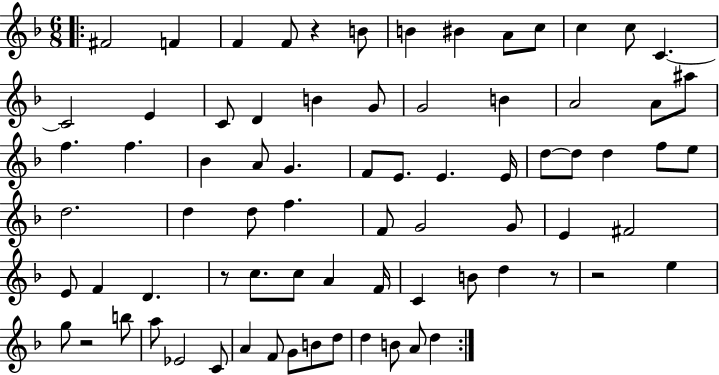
X:1
T:
M:6/8
L:1/8
K:F
|: ^F4 =F2 | F2 F z2 =B | =B2 ^B2 A c | c2 c C3- |
C4 E2 | C D2 =B2 G | G4 =B2 | A4 A ^a |
f3 f3 | B2 A G3 | F E3/2 E3 E/2 | d- d d2 f e |
d6 | d2 d f3 | F G4 G | E2 ^F4 |
E F2 D3 | z c3/2 c A2 F/2 | C2 =B d2 z | z4 e2 |
g z4 =b | a _E4 C | A2 F G =B d | d2 =B A d2 :|